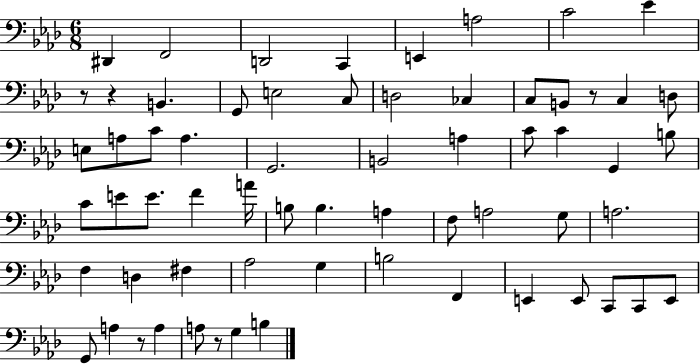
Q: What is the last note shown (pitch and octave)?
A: B3